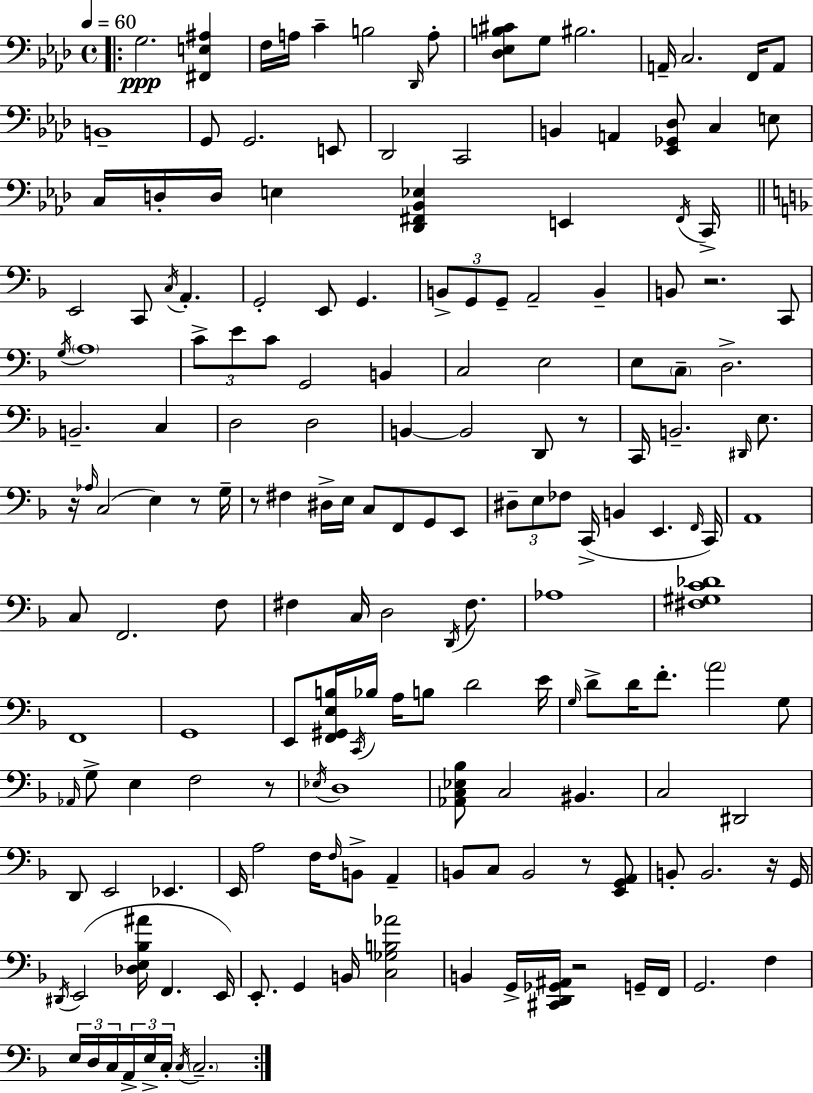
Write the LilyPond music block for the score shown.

{
  \clef bass
  \time 4/4
  \defaultTimeSignature
  \key aes \major
  \tempo 4 = 60
  \repeat volta 2 { \bar ".|:" g2.\ppp <fis, e ais>4 | f16 a16 c'4-- b2 \grace { des,16 } a8-. | <des ees b cis'>8 g8 bis2. | a,16-- c2. f,16 a,8 | \break b,1-- | g,8 g,2. e,8 | des,2 c,2 | b,4 a,4 <ees, ges, des>8 c4 e8 | \break c16 d16-. d16 e4 <des, fis, bes, ees>4 e,4 \acciaccatura { fis,16 } c,16-> | \bar "||" \break \key d \minor e,2 c,8 \acciaccatura { c16 } a,4.-. | g,2-. e,8 g,4. | \tuplet 3/2 { b,8-> g,8 g,8-- } a,2-- b,4-- | b,8 r2. c,8 | \break \acciaccatura { g16 } \parenthesize a1 | \tuplet 3/2 { c'8-> e'8 c'8 } g,2 b,4 | c2 e2 | e8 \parenthesize c8-- d2.-> | \break b,2.-- c4 | d2 d2 | b,4~ b,2 d,8 r8 | c,16 b,2.-- \grace { dis,16 } e8. | \break r16 \grace { aes16 }( c2 e4) r8 g16-- | r8 fis4 dis16-> e16 c8 f,8 g,8 e,8 | \tuplet 3/2 { dis8-- e8 fes8 } c,16->( b,4 e,4. \grace { f,16 } c,16) | a,1 | \break c8 f,2. f8 | fis4 c16 d2 \acciaccatura { d,16 } fis8. | aes1 | <fis gis c' des'>1 | \break f,1 | g,1 | e,8 <f, gis, e b>16 \acciaccatura { c,16 } bes16 a16 b8 d'2 e'16 | \grace { g16 } d'8-> d'16 f'8.-. \parenthesize a'2 g8 | \break \grace { aes,16 } g8-> e4 f2 r8 | \acciaccatura { ees16 } d1 | <aes, c ees bes>8 c2 bis,4. | c2 dis,2 | \break d,8 e,2 ees,4. | e,16 a2 f16 \grace { f16 } b,8-> a,4-- | b,8 c8 b,2 r8 <e, g, a,>8 | b,8-. b,2. r16 g,16 | \break \acciaccatura { dis,16 } e,2( <des e bes ais'>16 f,4. e,16) | e,8.-. g,4 b,16 <c ges b aes'>2 | b,4 g,16-> <cis, d, ges, ais,>16 r2 g,16-- f,16 | g,2. f4 | \break \tuplet 3/2 { e16 d16 c16 } \tuplet 3/2 { a,16-> e16-> c16-. } \acciaccatura { c16 } \parenthesize c2.-- | }
}